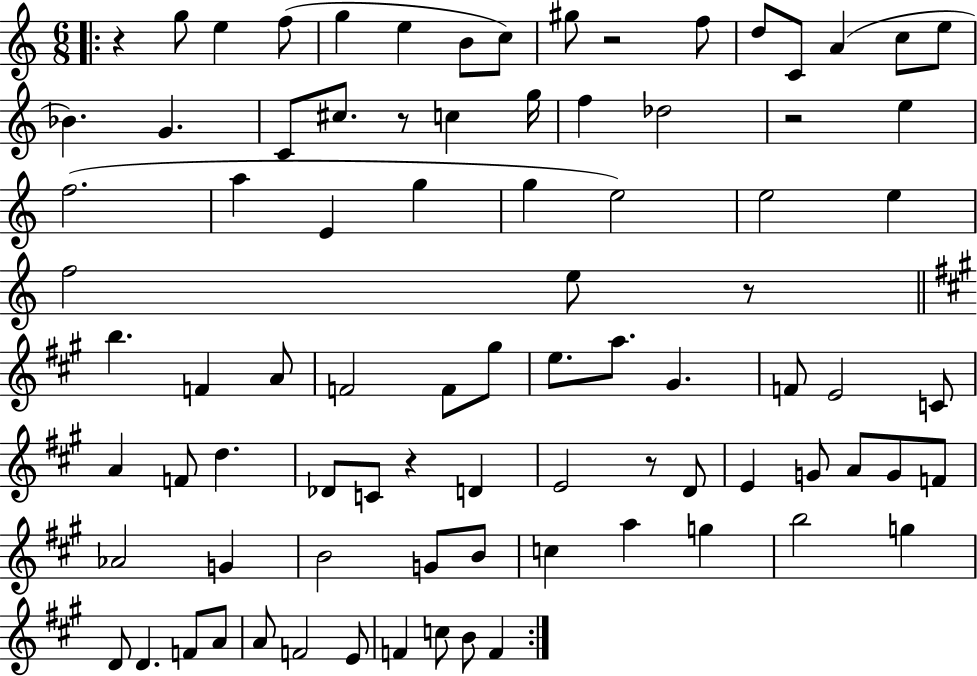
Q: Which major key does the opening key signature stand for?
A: C major